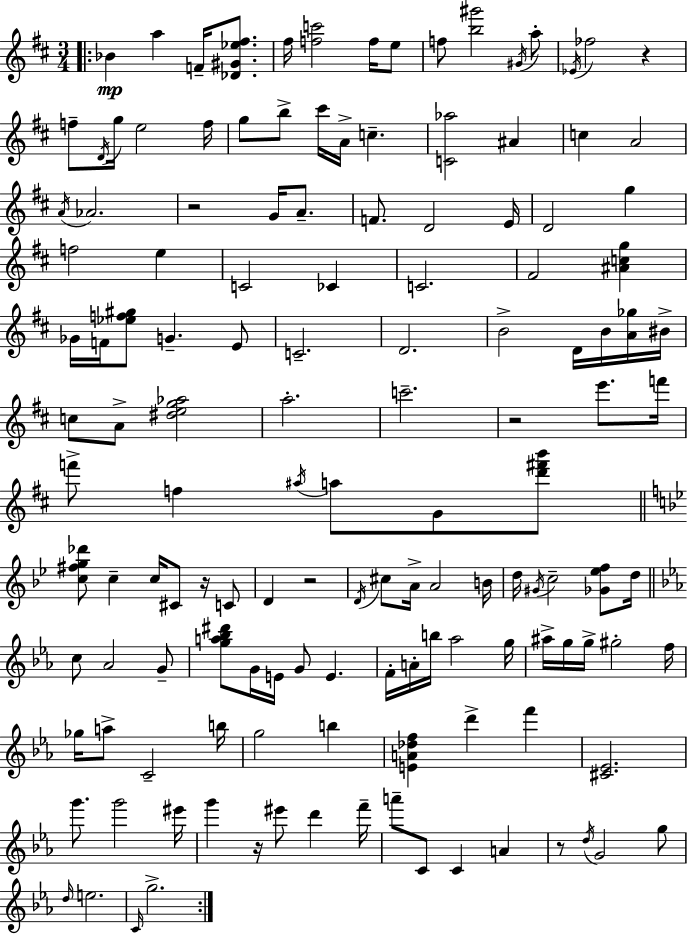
Bb4/q A5/q F4/s [Db4,G#4,Eb5,F#5]/e. F#5/s [F5,C6]/h F5/s E5/e F5/e [B5,G#6]/h {G#4/s} A5/e {Eb4/s} Fb5/h R/q F5/e {D4/s} G5/s E5/h F5/s G5/e B5/e C#6/s A4/s C5/q. [C4,Ab5]/h A#4/q C5/q A4/h {A4/s} Ab4/h. R/h G4/s A4/e. F4/e. D4/h E4/s D4/h G5/q F5/h E5/q C4/h Cb4/q C4/h. F#4/h [A#4,C5,G5]/q Gb4/s F4/s [Eb5,F5,G#5]/e G4/q. E4/e C4/h. D4/h. B4/h D4/s B4/s [A4,Gb5]/s B#4/s C5/e A4/e [D#5,E5,G5,Ab5]/h A5/h. C6/h. R/h E6/e. F6/s F6/e F5/q {A#5/s} A5/e G4/e [D6,F#6,B6]/e [C5,F#5,G5,Db6]/e C5/q C5/s C#4/e R/s C4/e D4/q R/h {D4/s} C#5/e A4/s A4/h B4/s D5/s {G#4/s} C5/h [Gb4,Eb5,F5]/e D5/s C5/e Ab4/h G4/e [G5,A5,Bb5,D#6]/e G4/s E4/s G4/e E4/q. F4/s A4/s B5/s Ab5/h G5/s A#5/s G5/s G5/s G#5/h F5/s Gb5/s A5/e C4/h B5/s G5/h B5/q [E4,A4,Db5,F5]/q D6/q F6/q [C#4,Eb4]/h. G6/e. G6/h E#6/s G6/q R/s E#6/e D6/q F6/s A6/e C4/e C4/q A4/q R/e {D5/s} G4/h G5/e {D5/s} E5/h. {C4/s} G5/h.